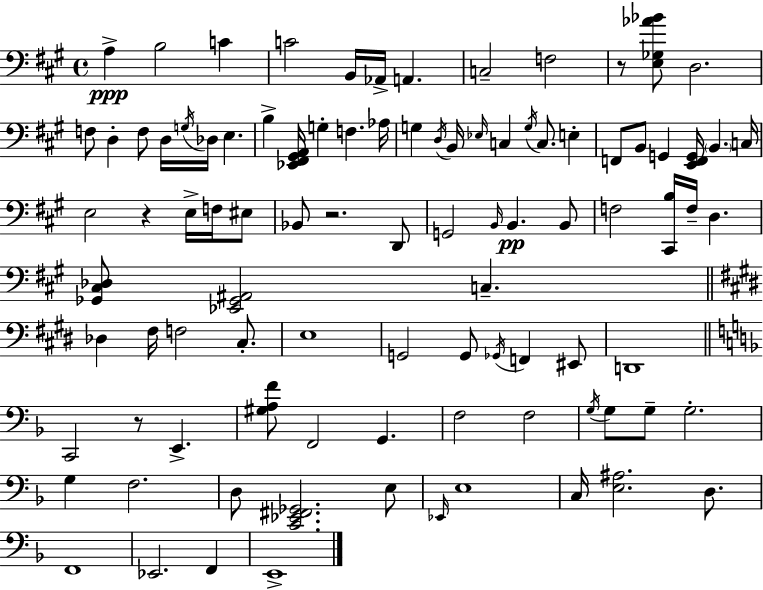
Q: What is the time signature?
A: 4/4